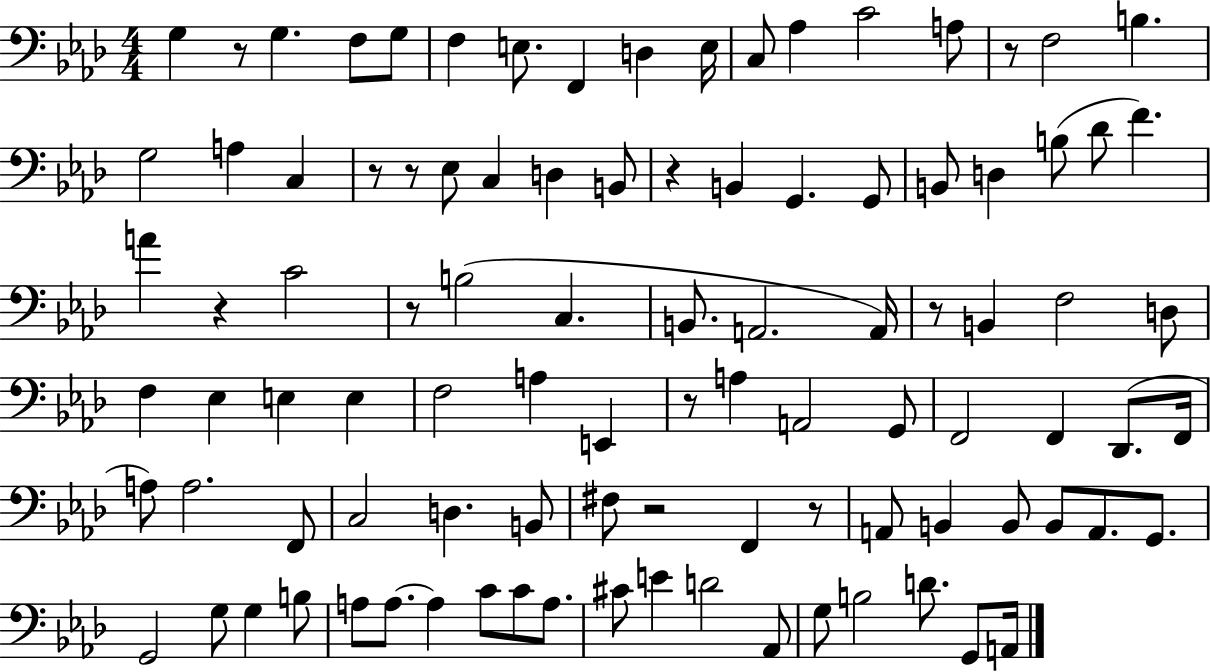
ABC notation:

X:1
T:
M:4/4
L:1/8
K:Ab clef=bass
G,2 z G,3 F, G, | F,2 =E,3/2 F,,2 =D,2 =E,/2 | C, A,2 C4 =A, | z F,4 =B,3 |
G,4 =A,2 C,2 | z z E, C,2 =D,2 =B,, | z2 =B,,2 G,,3 G,, | =B,, =D,2 (=B, _D F3) |
=A2 z2 C4 | z (=B,4 C,3 | =B,,3/2 =A,,6 =A,,/2) | z =B,,2 F,4 =D, |
F,2 E,2 =E,2 =E,2 | F,4 =A,2 =E,,2 | z =A,2 =A,,4 G,, | F,,4 F,,2 (D,,3/2 F,,/2 |
=A,) =A,6 F,, | C,4 =D,3 =B,, | ^F, z4 =F,,2 z | =A,, =B,,2 =B,, =B,, =A,,3/2 G,,3/2 |
G,,4 G, G,2 =B, | =A, =A,3/2- =A,2 C C =A,3/2 | ^C =E2 =D4 A,, | G, =B,4 =D3/2 G,, =A,,/2 |]